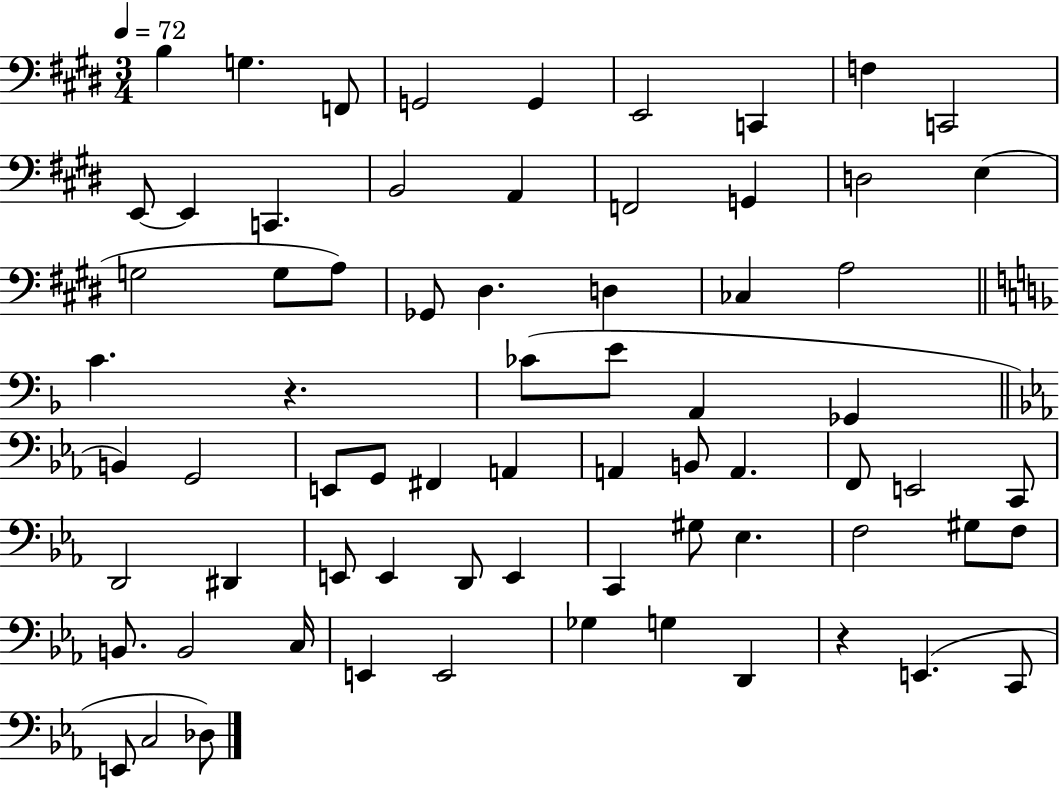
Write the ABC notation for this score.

X:1
T:
M:3/4
L:1/8
Q:1/4=72
K:E clef=bass
B,2 =G,3 =F,, | =G,,4 =G,,2 | E,,4 =C,,2 | =F,2 =C,,4 |
E,,- E,,2 =C,,3 | B,,4 A,,2 | =F,,4 =G,,2 | =D,4 (E,2 |
=G,4 =G, A,) | _G,, D,3 =D,2 | _C,2 A,4 ||
K:Dm clef=bass
C3 z3 | (_C E A,,2 _G,,2 ||
K:Eb clef=bass
=B,,2) G,,4 | =E,, G,, ^F,,2 =A,,2 | =A,,2 =B,, =A,,3 | F,, =E,,4 C,, |
D,,4 ^D,,2 | =E,, =E,,2 D,, =E,,2 | C,,2 ^G, E,3 | F,4 ^G, F, |
=B,,3/2 =B,,4 C,/2 | =E,,2 =E,,4 | _G,2 =G,2 D,,2 | z2 (=E,,3 C,, |
=E,, C,4 _D,) |]